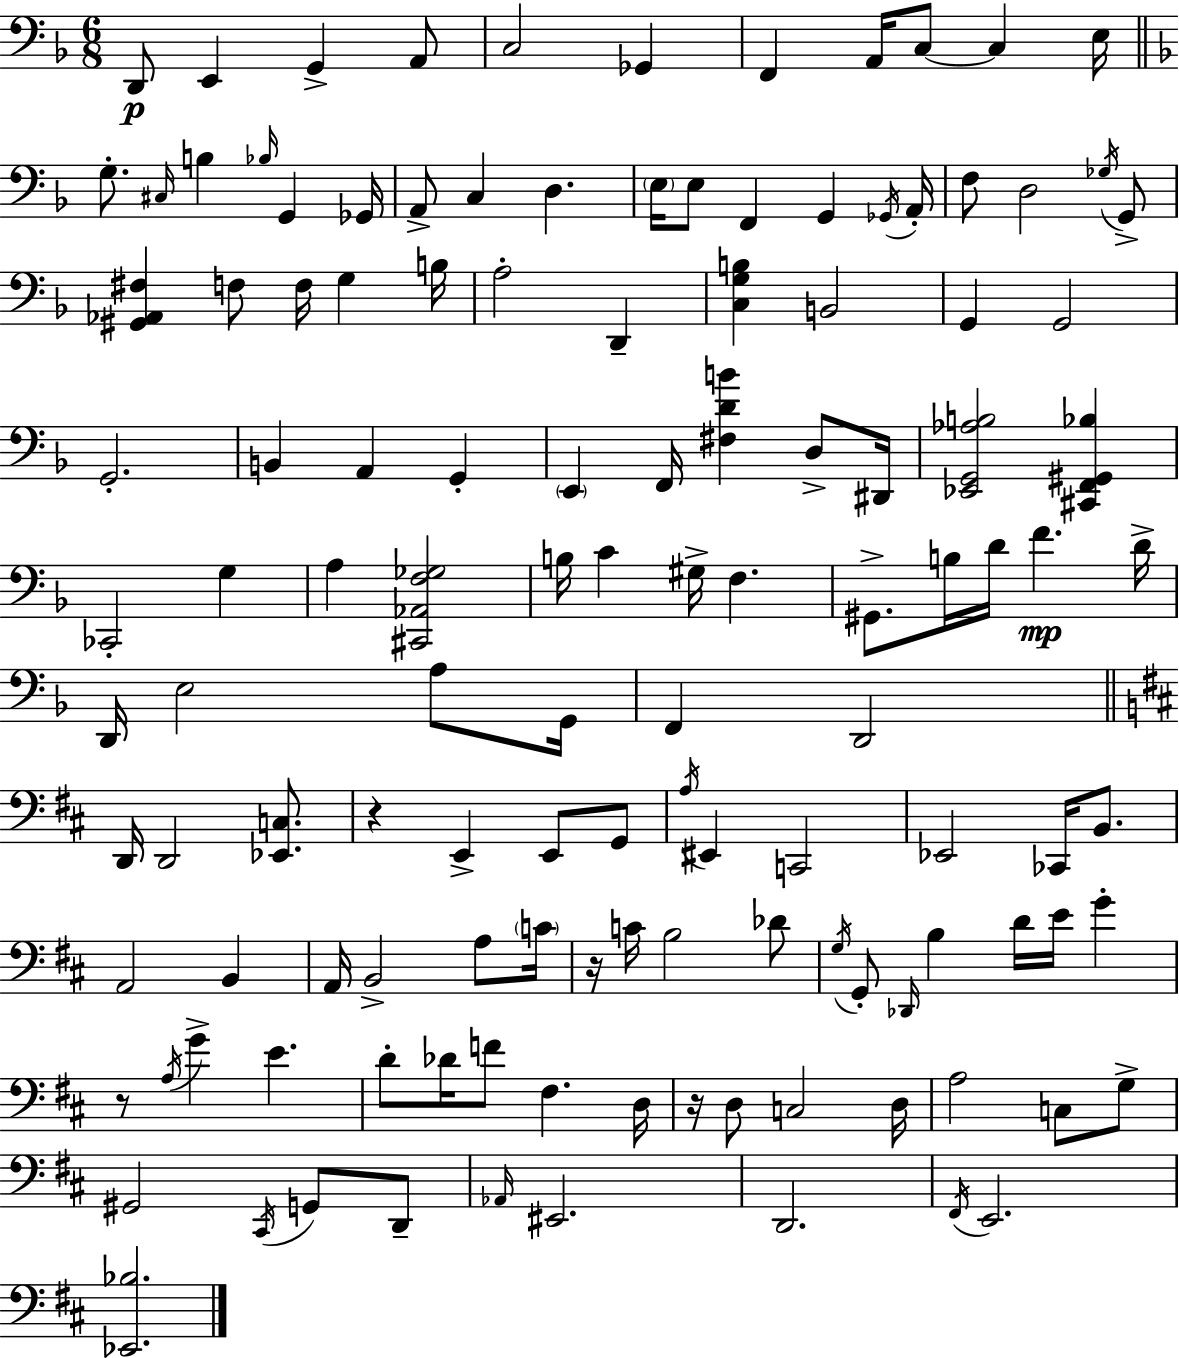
{
  \clef bass
  \numericTimeSignature
  \time 6/8
  \key f \major
  d,8\p e,4 g,4-> a,8 | c2 ges,4 | f,4 a,16 c8~ c4 e16 | \bar "||" \break \key d \minor g8.-. \grace { cis16 } b4 \grace { bes16 } g,4 ges,16 | a,8-> c4 d4. | \parenthesize e16 e8 f,4 g,4 \acciaccatura { ges,16 } a,16-. | f8 d2 \acciaccatura { ges16 } g,8-> | \break <gis, aes, fis>4 f8 f16 g4 b16 | a2-. d,4-- | <c g b>4 b,2 | g,4 g,2 | \break g,2.-. | b,4 a,4 g,4-. | \parenthesize e,4 f,16 <fis d' b'>4 d8-> dis,16 | <ees, g, aes b>2 <cis, f, gis, bes>4 | \break ces,2-. g4 | a4 <cis, aes, f ges>2 | b16 c'4 gis16-> f4. | gis,8.-> b16 d'16 f'4.\mp d'16-> | \break d,16 e2 a8 g,16 | f,4 d,2 | \bar "||" \break \key d \major d,16 d,2 <ees, c>8. | r4 e,4-> e,8 g,8 | \acciaccatura { a16 } eis,4 c,2 | ees,2 ces,16 b,8. | \break a,2 b,4 | a,16 b,2-> a8 \parenthesize c'16 | r16 c'16 b2 des'8 | \acciaccatura { g16 } g,8-. \grace { des,16 } b4 d'16 e'16 g'4-. | \break r8 \acciaccatura { a16 } g'4-> e'4. | d'8-. des'16 f'8 fis4. d16 | r16 d8 c2 d16 | a2 c8 g8-> | \break gis,2 \acciaccatura { cis,16 } g,8 d,8-- | \grace { aes,16 } eis,2. | d,2. | \acciaccatura { fis,16 } e,2. | \break <ees, bes>2. | \bar "|."
}